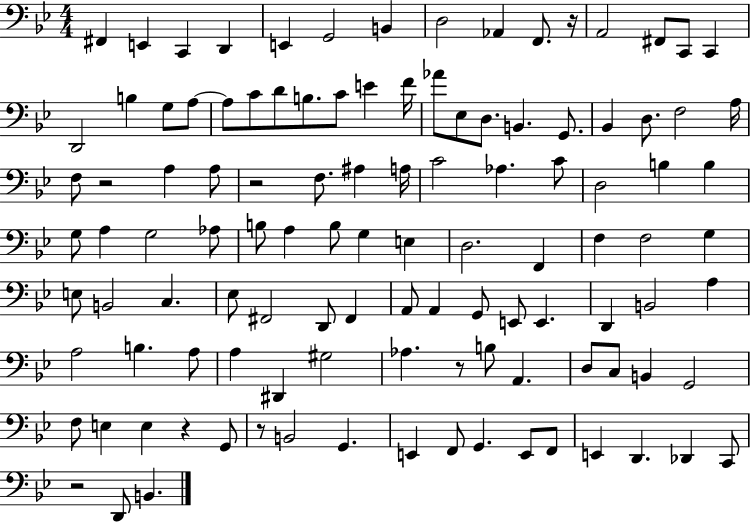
F#2/q E2/q C2/q D2/q E2/q G2/h B2/q D3/h Ab2/q F2/e. R/s A2/h F#2/e C2/e C2/q D2/h B3/q G3/e A3/e A3/e C4/e D4/e B3/e. C4/e E4/q F4/s Ab4/e Eb3/e D3/e. B2/q. G2/e. Bb2/q D3/e. F3/h A3/s F3/e R/h A3/q A3/e R/h F3/e. A#3/q A3/s C4/h Ab3/q. C4/e D3/h B3/q B3/q G3/e A3/q G3/h Ab3/e B3/e A3/q B3/e G3/q E3/q D3/h. F2/q F3/q F3/h G3/q E3/e B2/h C3/q. Eb3/e F#2/h D2/e F#2/q A2/e A2/q G2/e E2/e E2/q. D2/q B2/h A3/q A3/h B3/q. A3/e A3/q D#2/q G#3/h Ab3/q. R/e B3/e A2/q. D3/e C3/e B2/q G2/h F3/e E3/q E3/q R/q G2/e R/e B2/h G2/q. E2/q F2/e G2/q. E2/e F2/e E2/q D2/q. Db2/q C2/e R/h D2/e B2/q.